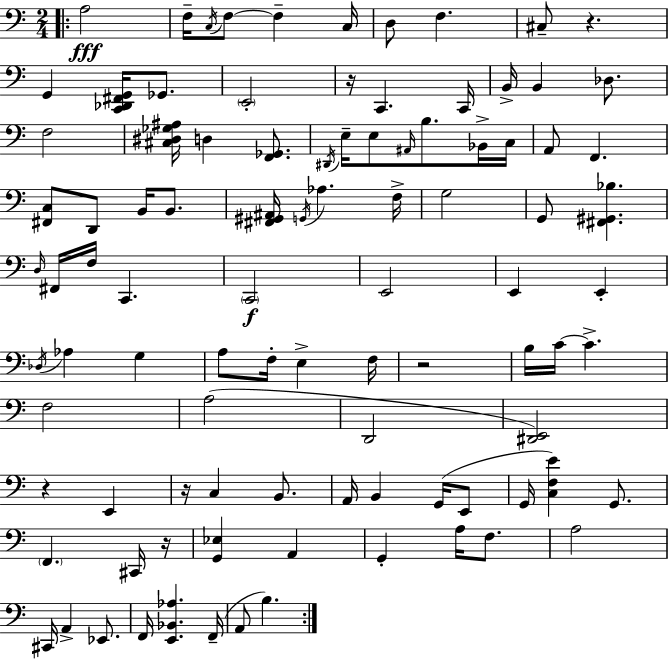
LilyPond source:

{
  \clef bass
  \numericTimeSignature
  \time 2/4
  \key c \major
  \repeat volta 2 { \bar ".|:" a2\fff | f16-- \acciaccatura { c16 } f8~ f4-- c16 | d8 f4. | cis8-- r4. | \break g,4 <c, des, fis, g,>16 ges,8. | \parenthesize e,2-. | r16 c,4. c,16 | b,16-> b,4 des8. | \break f2 | <cis dis ges ais>16 d4 <f, ges,>8. | \acciaccatura { dis,16 } e16-- e8 \grace { ais,16 } b8. bes,16-> c16 | a,8 f,4. | \break <fis, c>8 d,8 b,16 b,8. | <fis, gis, ais,>16 \acciaccatura { g,16 } aes4. f16-> | g2 | g,8 <fis, gis, bes>4. | \break \grace { d16 } fis,16 f16 c,4. | \parenthesize c,2\f | e,2 | e,4 e,4-. | \break \acciaccatura { des16 } aes4 g4 | a8 f16-. e4-> f16 | r2 | b16 c'16~ c'4.-> | \break f2 | a2( | d,2 | <dis, e,>2) | \break r4 e,4 | r16 c4 b,8. | a,16 b,4 g,16( e,8 | g,16 <c f e'>4) g,8. | \break \parenthesize f,4. cis,16 r16 | <g, ees>4 a,4 | g,4-. a16 f8. | a2 | \break cis,16 a,4-> ees,8. | f,16 <e, bes, aes>4. f,16--( | a,8 b4.) | }
}